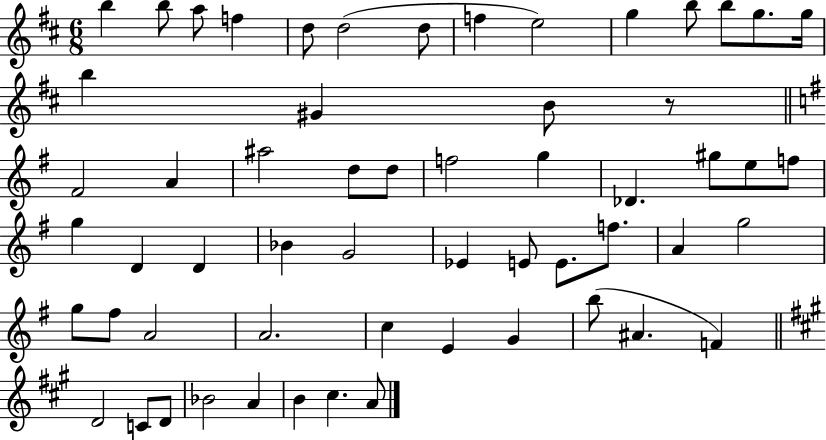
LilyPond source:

{
  \clef treble
  \numericTimeSignature
  \time 6/8
  \key d \major
  b''4 b''8 a''8 f''4 | d''8 d''2( d''8 | f''4 e''2) | g''4 b''8 b''8 g''8. g''16 | \break b''4 gis'4 b'8 r8 | \bar "||" \break \key g \major fis'2 a'4 | ais''2 d''8 d''8 | f''2 g''4 | des'4. gis''8 e''8 f''8 | \break g''4 d'4 d'4 | bes'4 g'2 | ees'4 e'8 e'8. f''8. | a'4 g''2 | \break g''8 fis''8 a'2 | a'2. | c''4 e'4 g'4 | b''8( ais'4. f'4) | \break \bar "||" \break \key a \major d'2 c'8 d'8 | bes'2 a'4 | b'4 cis''4. a'8 | \bar "|."
}